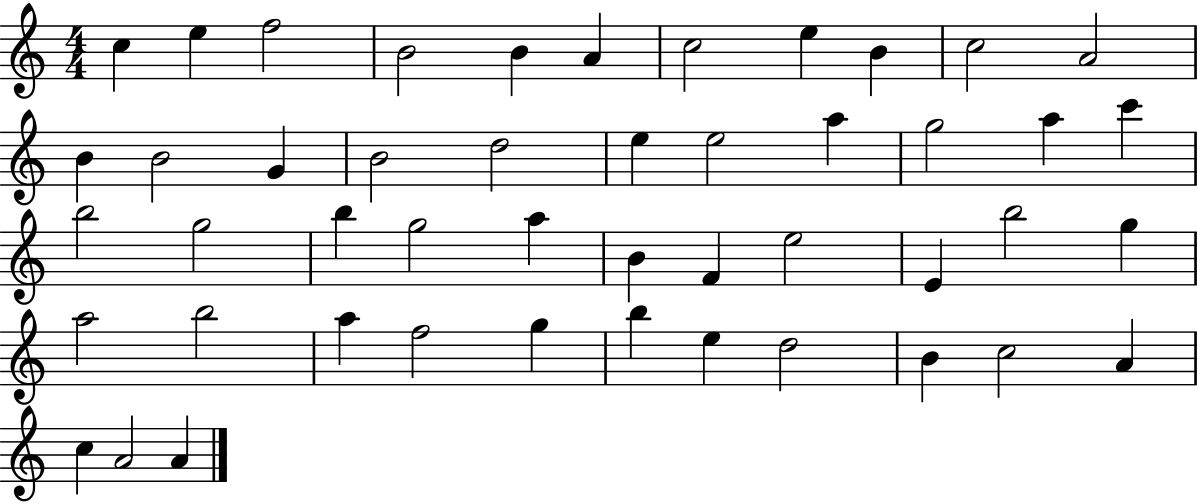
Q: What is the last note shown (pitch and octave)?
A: A4